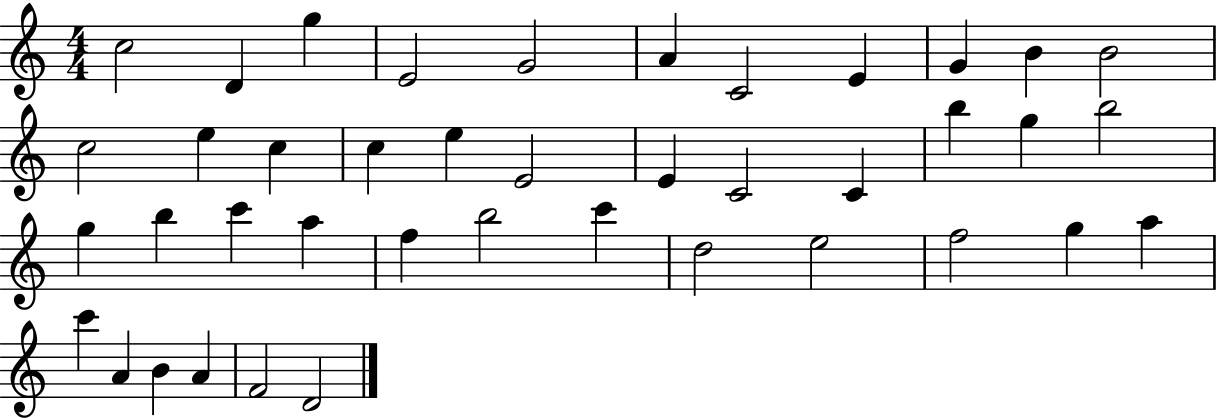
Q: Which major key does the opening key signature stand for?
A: C major